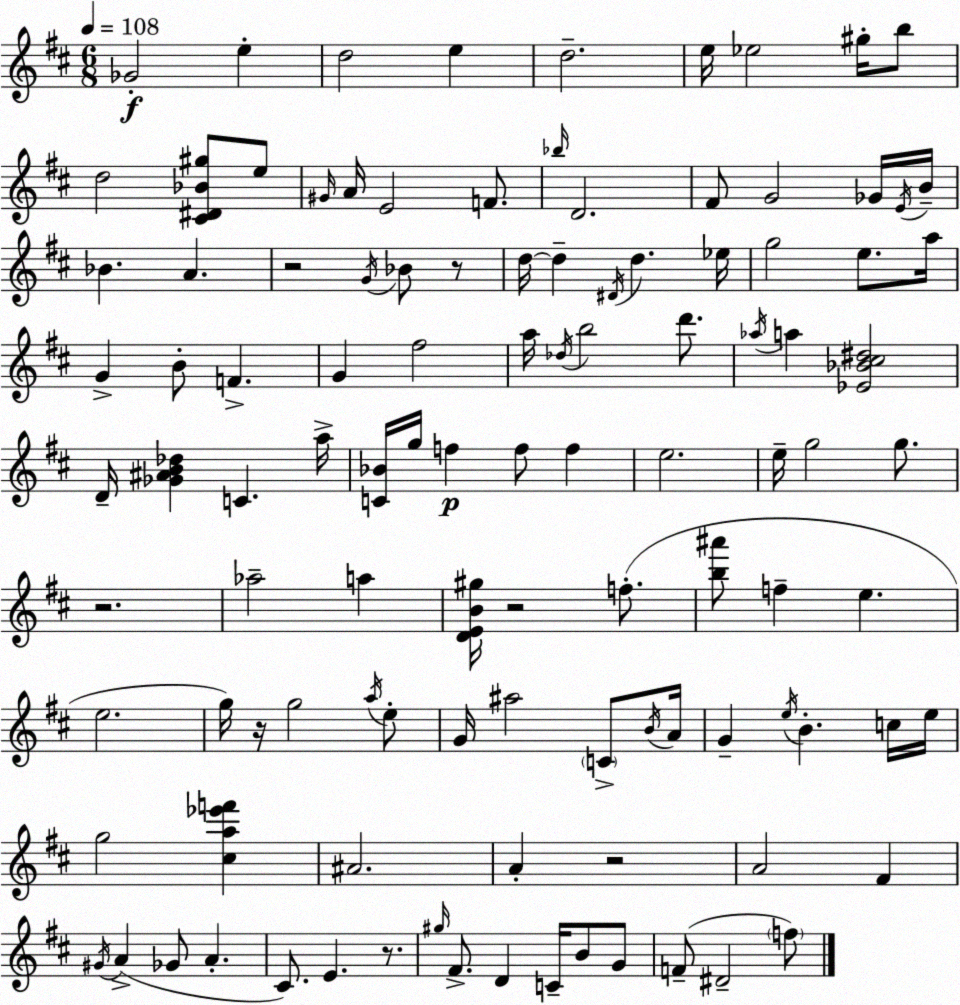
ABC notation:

X:1
T:
M:6/8
L:1/8
Q:1/4=108
K:D
!f!._G4 .e2 | d4 e2 | !tenuto!d6 | e/2 _e4 .^g/2 b |
d4 [C^D_B^g] e | {^G/2} A/2 E4 =F3/2 | {_b/2} D6 | F G4 _G/2 {/E/2} !tenuto!B/2 |
_B3 A3 | z4 {/G/2} _B z | d/2- !tenuto!d2 {/^D/2} =d3 _e/2 | g4 e3/2 a/2 |
!accent!G2 .B !accent!=F3 | G2 f4 | a/2 {/_d/2} b4 =d'3/2 | {/_a/2} =a2 [_E_Bc^d]4 |
!tenuto!D/2 [_G^AB_d]2 =C3 !accent!=a/2 | [=C_B]/2 g/2 !p!=f2 =f =f2 | e6 | !tenuto!e/2 g4 g3/2 |
z6 | !tenuto!_a4 =a2 | [DEB^g]/2 z4 (.=f3/2 | [b^a'] !tenuto!=f2 e3 |
e6 | g/2) z/2 g4 {/a/2} .e | G/2 ^a4 !accent!=C {/B/2} =A/2 | !tenuto!G2 {/e/2} .B3 =c/2 e/2 |
g4 [ca_e'=f']2 | ^A6 | .A2 z4 | A4 F2 |
{/^G/2} (!accent!A2 _G .A3 | C3/2) E3 z3/2 | {^g/2} !accent!F3/2 D2 !tenuto!=C/2 B =G | (!tenuto!=F !tenuto!^D4 =f) |]